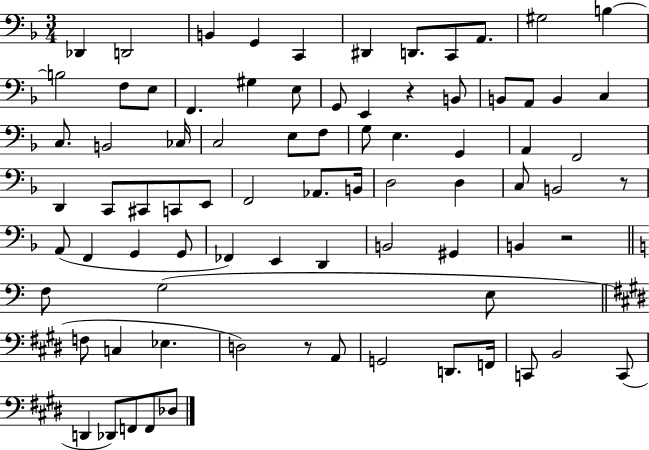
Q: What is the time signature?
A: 3/4